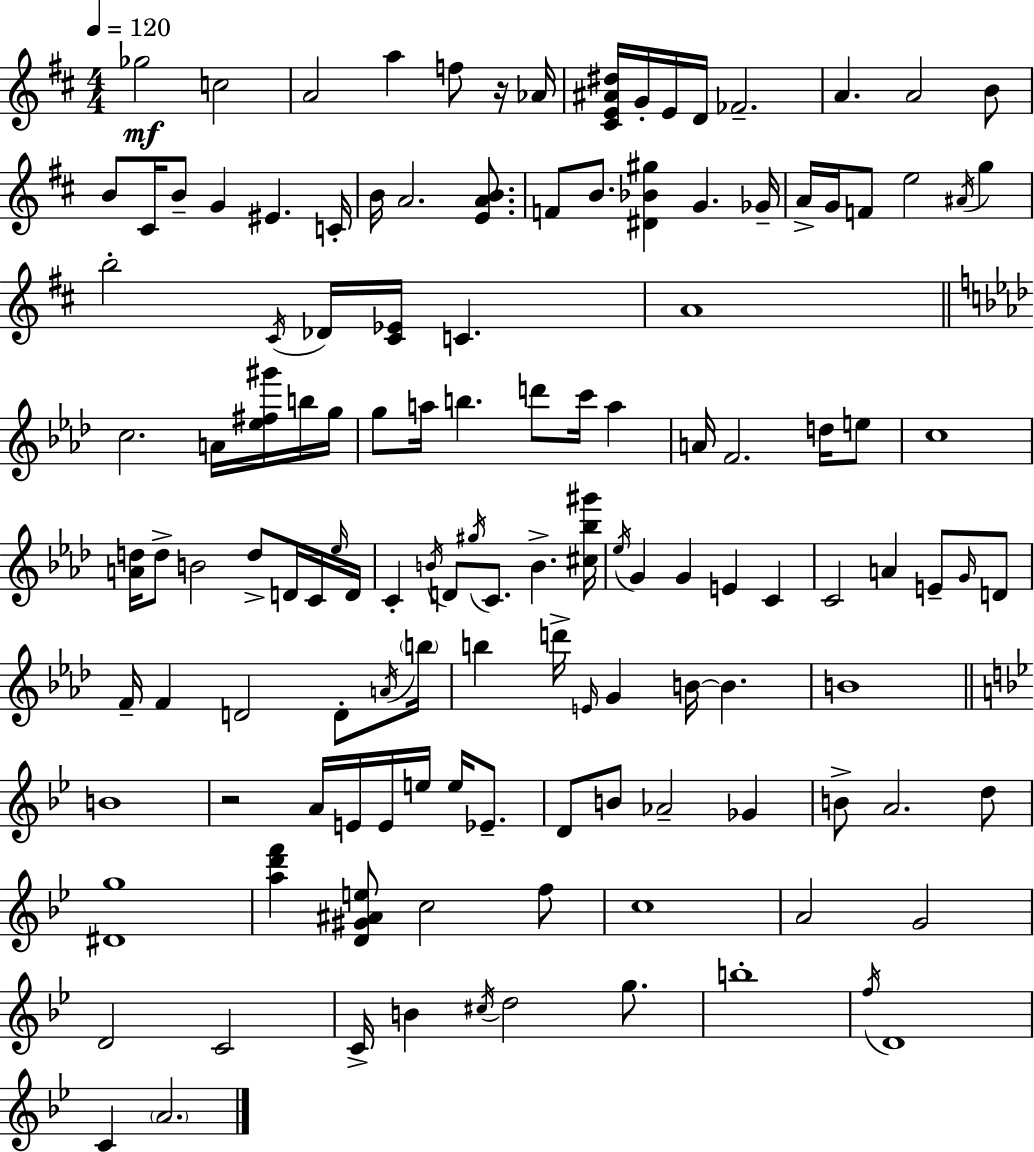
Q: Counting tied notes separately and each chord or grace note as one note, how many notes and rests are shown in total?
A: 130